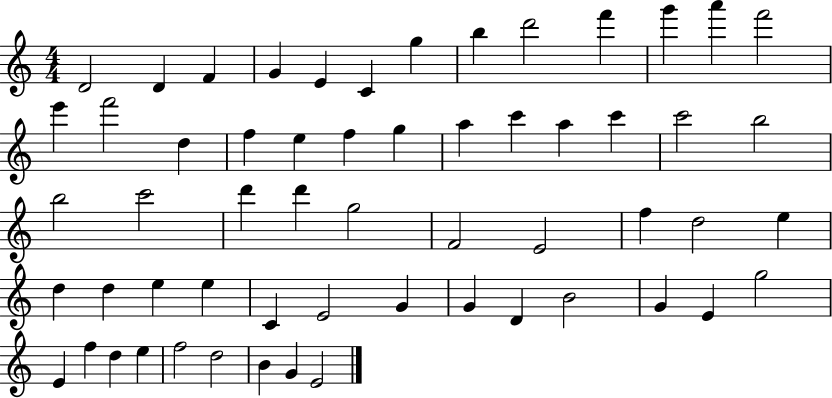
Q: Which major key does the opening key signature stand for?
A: C major